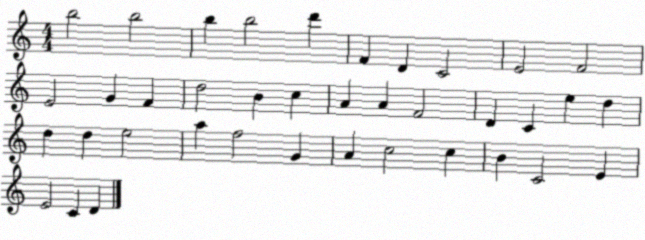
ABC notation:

X:1
T:
M:4/4
L:1/8
K:C
b4 b4 | b2 b4 d'2 | F2 D2 C4 | E4 F4 |
E4 G2 F2 | d4 B2 c2 | A2 A2 F4 | D2 C2 e2 d2 |
d2 d2 e4 | a2 f4 G2 | A2 c4 c2 | B2 C4 E2 |
E4 C2 D2 |]